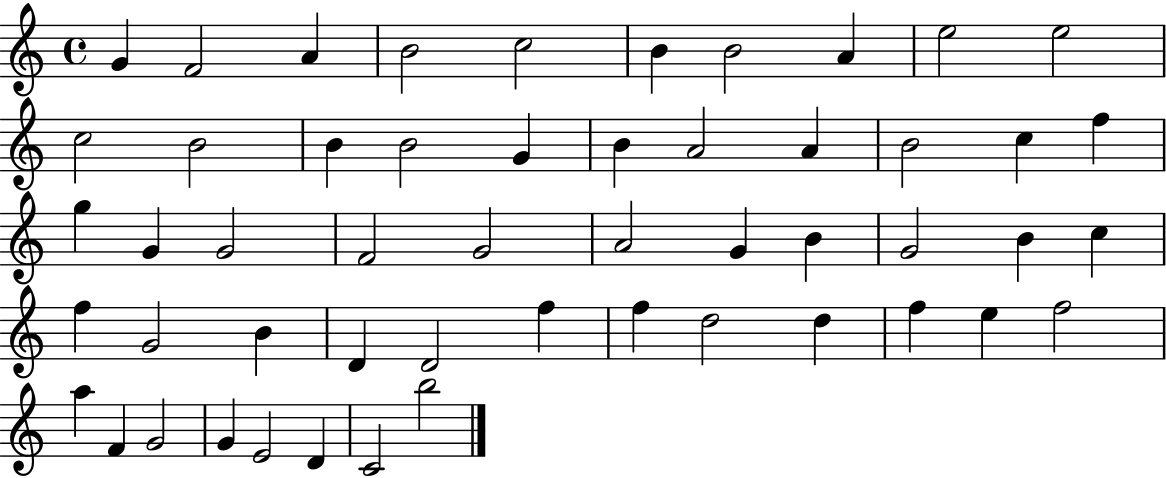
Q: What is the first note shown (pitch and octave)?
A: G4